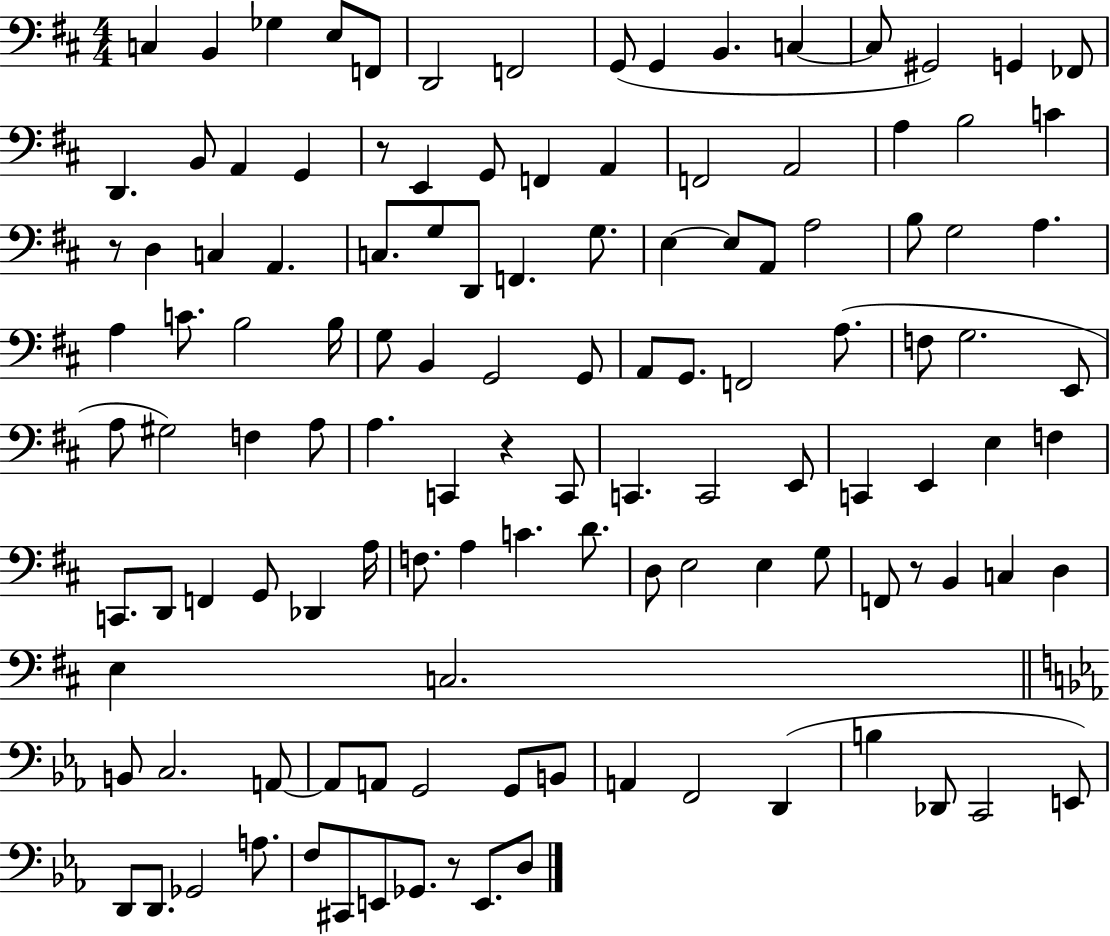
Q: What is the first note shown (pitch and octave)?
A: C3